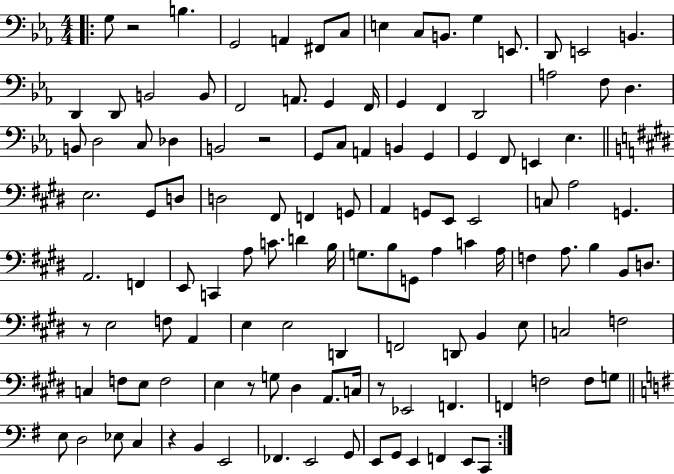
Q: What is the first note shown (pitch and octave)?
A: G3